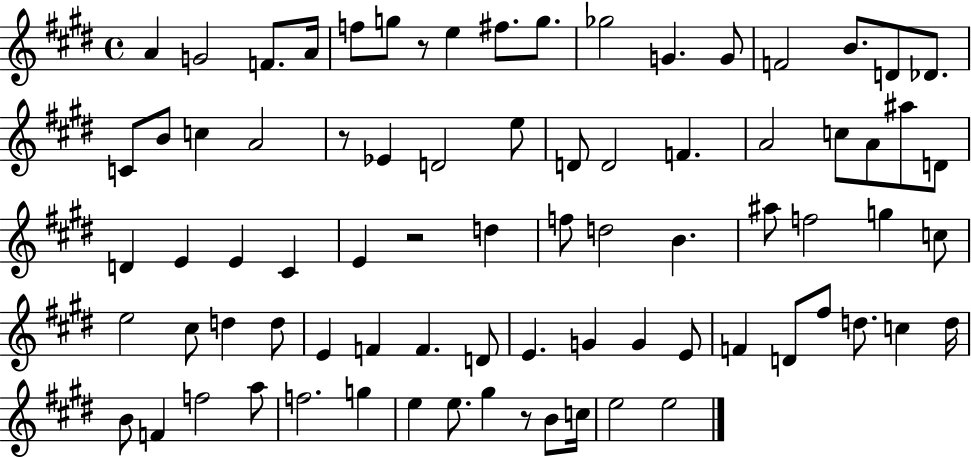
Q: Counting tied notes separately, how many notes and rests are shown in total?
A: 79